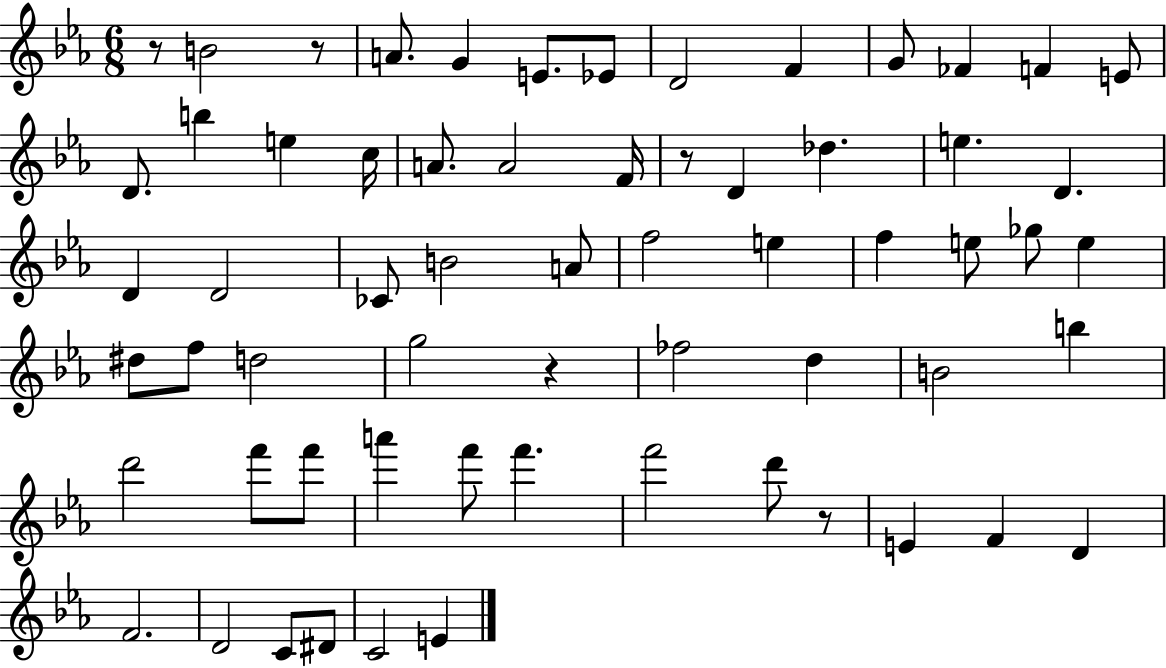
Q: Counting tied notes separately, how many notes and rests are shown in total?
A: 63